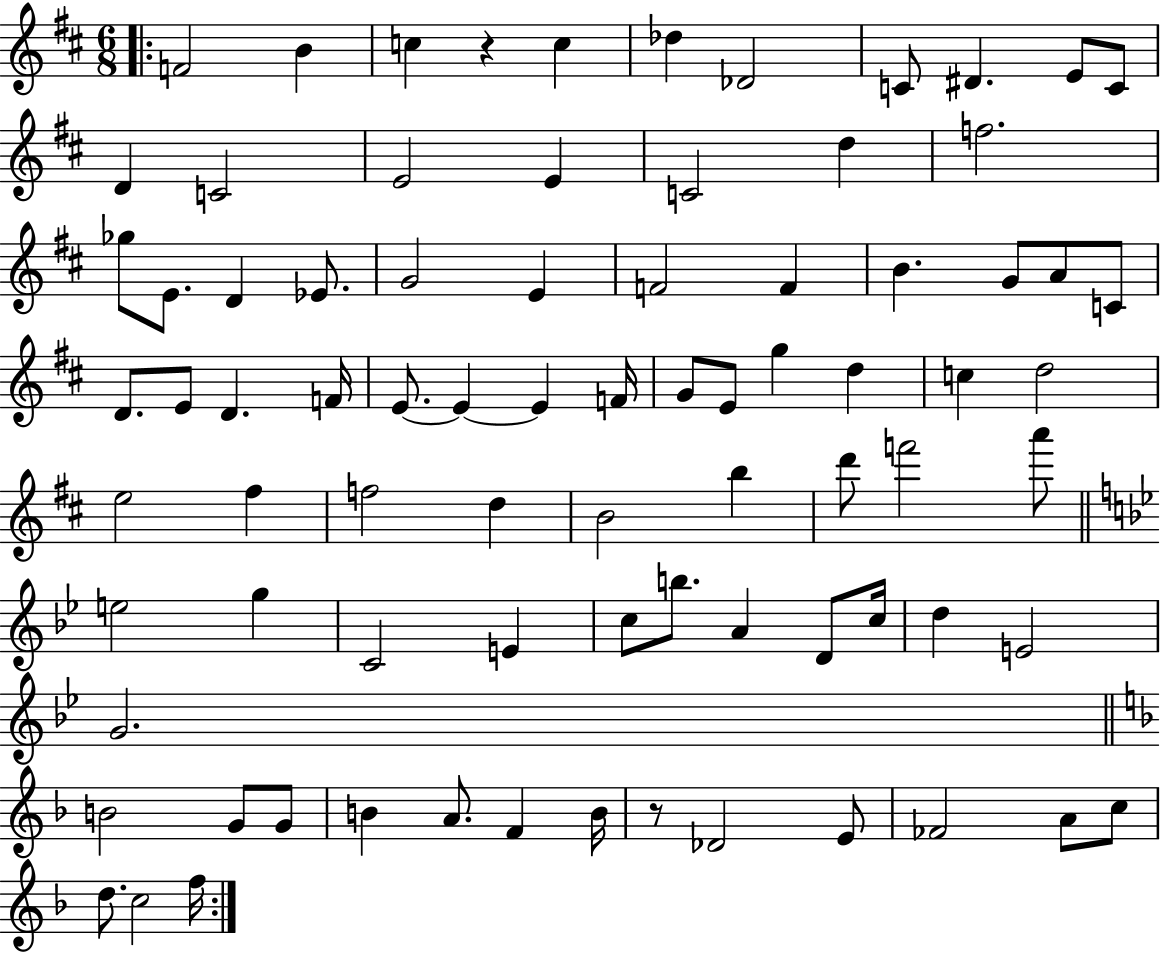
{
  \clef treble
  \numericTimeSignature
  \time 6/8
  \key d \major
  \repeat volta 2 { \bar ".|:" f'2 b'4 | c''4 r4 c''4 | des''4 des'2 | c'8 dis'4. e'8 c'8 | \break d'4 c'2 | e'2 e'4 | c'2 d''4 | f''2. | \break ges''8 e'8. d'4 ees'8. | g'2 e'4 | f'2 f'4 | b'4. g'8 a'8 c'8 | \break d'8. e'8 d'4. f'16 | e'8.~ e'4~ e'4 f'16 | g'8 e'8 g''4 d''4 | c''4 d''2 | \break e''2 fis''4 | f''2 d''4 | b'2 b''4 | d'''8 f'''2 a'''8 | \break \bar "||" \break \key g \minor e''2 g''4 | c'2 e'4 | c''8 b''8. a'4 d'8 c''16 | d''4 e'2 | \break g'2. | \bar "||" \break \key f \major b'2 g'8 g'8 | b'4 a'8. f'4 b'16 | r8 des'2 e'8 | fes'2 a'8 c''8 | \break d''8. c''2 f''16 | }
}